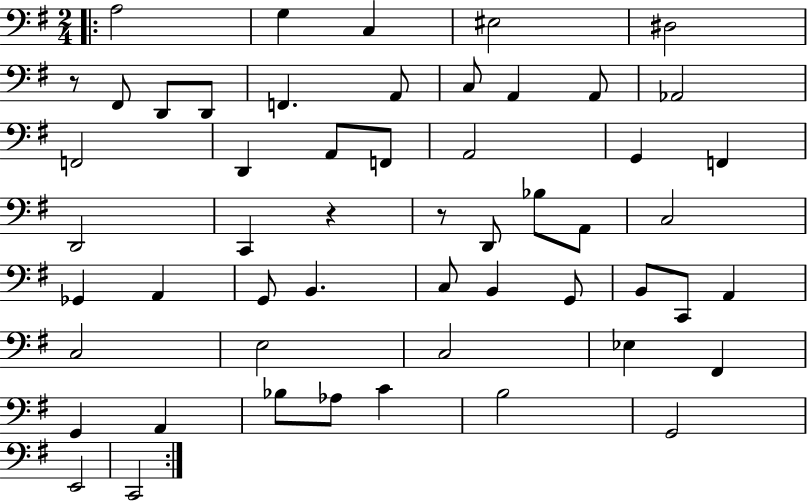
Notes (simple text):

A3/h G3/q C3/q E#3/h D#3/h R/e F#2/e D2/e D2/e F2/q. A2/e C3/e A2/q A2/e Ab2/h F2/h D2/q A2/e F2/e A2/h G2/q F2/q D2/h C2/q R/q R/e D2/e Bb3/e A2/e C3/h Gb2/q A2/q G2/e B2/q. C3/e B2/q G2/e B2/e C2/e A2/q C3/h E3/h C3/h Eb3/q F#2/q G2/q A2/q Bb3/e Ab3/e C4/q B3/h G2/h E2/h C2/h